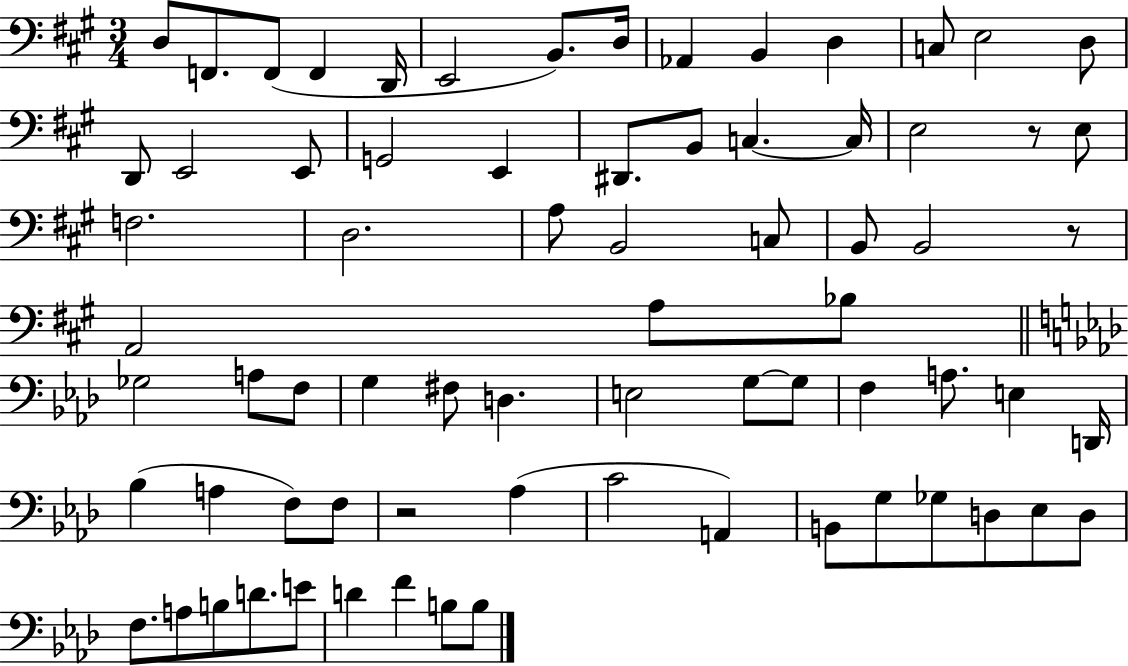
D3/e F2/e. F2/e F2/q D2/s E2/h B2/e. D3/s Ab2/q B2/q D3/q C3/e E3/h D3/e D2/e E2/h E2/e G2/h E2/q D#2/e. B2/e C3/q. C3/s E3/h R/e E3/e F3/h. D3/h. A3/e B2/h C3/e B2/e B2/h R/e A2/h A3/e Bb3/e Gb3/h A3/e F3/e G3/q F#3/e D3/q. E3/h G3/e G3/e F3/q A3/e. E3/q D2/s Bb3/q A3/q F3/e F3/e R/h Ab3/q C4/h A2/q B2/e G3/e Gb3/e D3/e Eb3/e D3/e F3/e. A3/e B3/e D4/e. E4/e D4/q F4/q B3/e B3/e